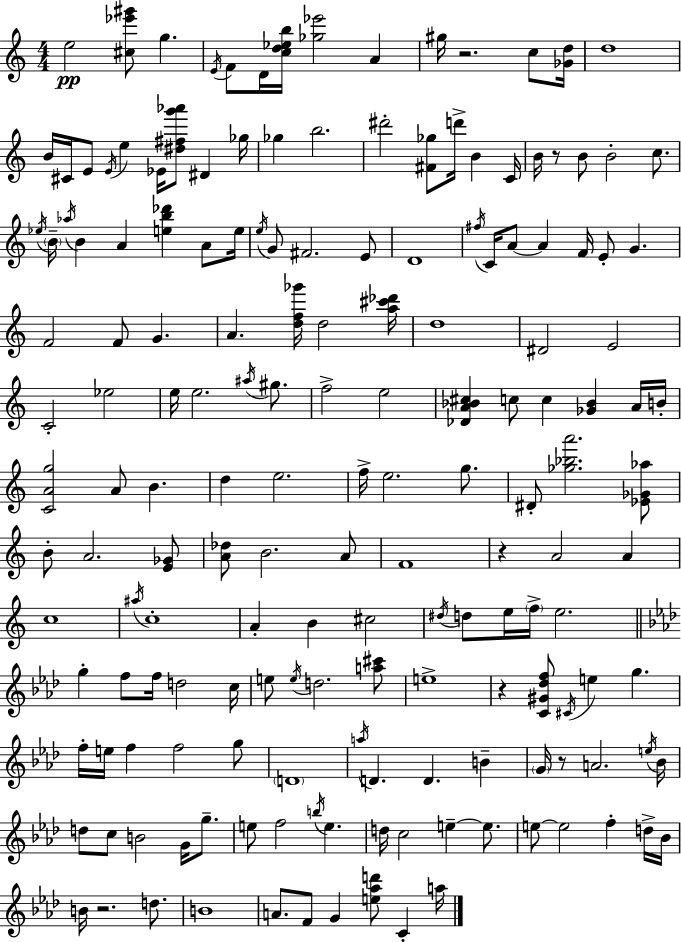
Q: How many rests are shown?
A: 6